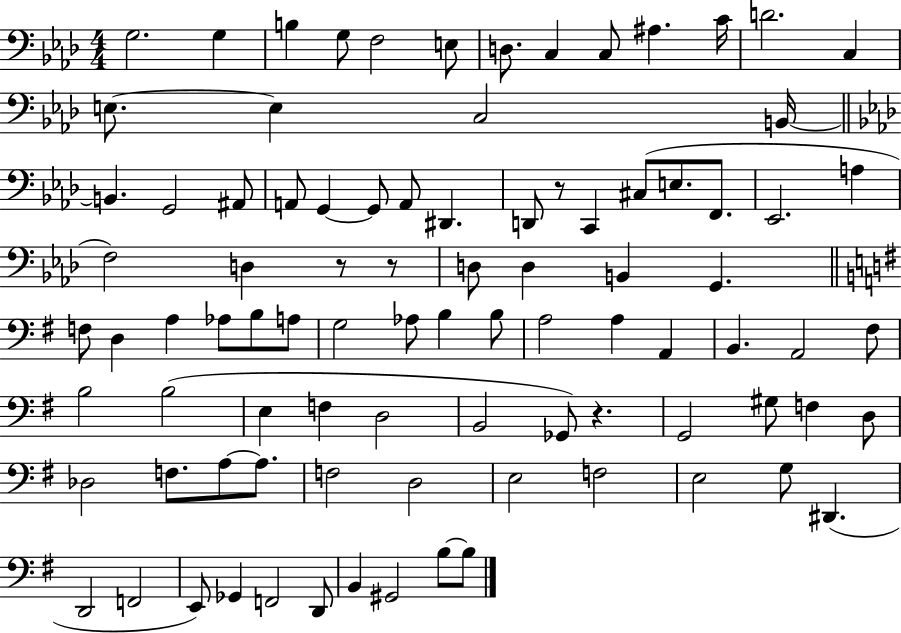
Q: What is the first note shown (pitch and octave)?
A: G3